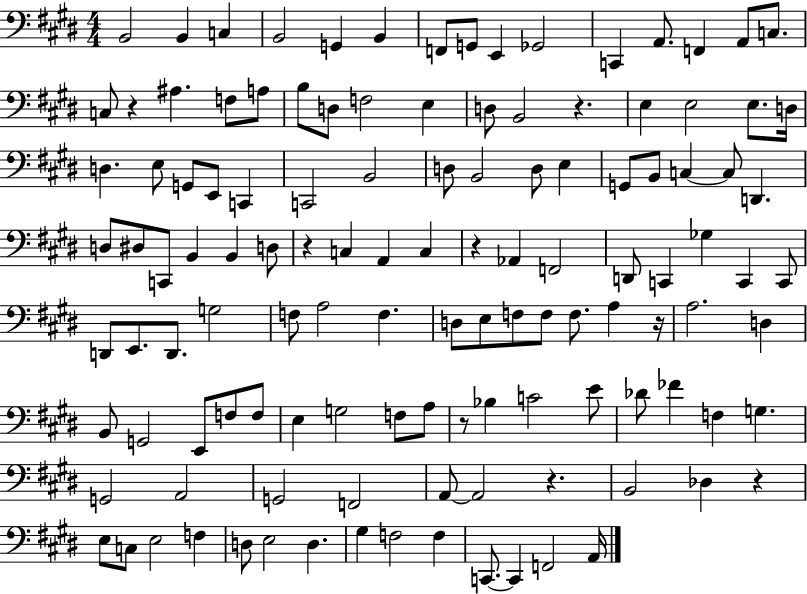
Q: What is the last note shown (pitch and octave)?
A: A2